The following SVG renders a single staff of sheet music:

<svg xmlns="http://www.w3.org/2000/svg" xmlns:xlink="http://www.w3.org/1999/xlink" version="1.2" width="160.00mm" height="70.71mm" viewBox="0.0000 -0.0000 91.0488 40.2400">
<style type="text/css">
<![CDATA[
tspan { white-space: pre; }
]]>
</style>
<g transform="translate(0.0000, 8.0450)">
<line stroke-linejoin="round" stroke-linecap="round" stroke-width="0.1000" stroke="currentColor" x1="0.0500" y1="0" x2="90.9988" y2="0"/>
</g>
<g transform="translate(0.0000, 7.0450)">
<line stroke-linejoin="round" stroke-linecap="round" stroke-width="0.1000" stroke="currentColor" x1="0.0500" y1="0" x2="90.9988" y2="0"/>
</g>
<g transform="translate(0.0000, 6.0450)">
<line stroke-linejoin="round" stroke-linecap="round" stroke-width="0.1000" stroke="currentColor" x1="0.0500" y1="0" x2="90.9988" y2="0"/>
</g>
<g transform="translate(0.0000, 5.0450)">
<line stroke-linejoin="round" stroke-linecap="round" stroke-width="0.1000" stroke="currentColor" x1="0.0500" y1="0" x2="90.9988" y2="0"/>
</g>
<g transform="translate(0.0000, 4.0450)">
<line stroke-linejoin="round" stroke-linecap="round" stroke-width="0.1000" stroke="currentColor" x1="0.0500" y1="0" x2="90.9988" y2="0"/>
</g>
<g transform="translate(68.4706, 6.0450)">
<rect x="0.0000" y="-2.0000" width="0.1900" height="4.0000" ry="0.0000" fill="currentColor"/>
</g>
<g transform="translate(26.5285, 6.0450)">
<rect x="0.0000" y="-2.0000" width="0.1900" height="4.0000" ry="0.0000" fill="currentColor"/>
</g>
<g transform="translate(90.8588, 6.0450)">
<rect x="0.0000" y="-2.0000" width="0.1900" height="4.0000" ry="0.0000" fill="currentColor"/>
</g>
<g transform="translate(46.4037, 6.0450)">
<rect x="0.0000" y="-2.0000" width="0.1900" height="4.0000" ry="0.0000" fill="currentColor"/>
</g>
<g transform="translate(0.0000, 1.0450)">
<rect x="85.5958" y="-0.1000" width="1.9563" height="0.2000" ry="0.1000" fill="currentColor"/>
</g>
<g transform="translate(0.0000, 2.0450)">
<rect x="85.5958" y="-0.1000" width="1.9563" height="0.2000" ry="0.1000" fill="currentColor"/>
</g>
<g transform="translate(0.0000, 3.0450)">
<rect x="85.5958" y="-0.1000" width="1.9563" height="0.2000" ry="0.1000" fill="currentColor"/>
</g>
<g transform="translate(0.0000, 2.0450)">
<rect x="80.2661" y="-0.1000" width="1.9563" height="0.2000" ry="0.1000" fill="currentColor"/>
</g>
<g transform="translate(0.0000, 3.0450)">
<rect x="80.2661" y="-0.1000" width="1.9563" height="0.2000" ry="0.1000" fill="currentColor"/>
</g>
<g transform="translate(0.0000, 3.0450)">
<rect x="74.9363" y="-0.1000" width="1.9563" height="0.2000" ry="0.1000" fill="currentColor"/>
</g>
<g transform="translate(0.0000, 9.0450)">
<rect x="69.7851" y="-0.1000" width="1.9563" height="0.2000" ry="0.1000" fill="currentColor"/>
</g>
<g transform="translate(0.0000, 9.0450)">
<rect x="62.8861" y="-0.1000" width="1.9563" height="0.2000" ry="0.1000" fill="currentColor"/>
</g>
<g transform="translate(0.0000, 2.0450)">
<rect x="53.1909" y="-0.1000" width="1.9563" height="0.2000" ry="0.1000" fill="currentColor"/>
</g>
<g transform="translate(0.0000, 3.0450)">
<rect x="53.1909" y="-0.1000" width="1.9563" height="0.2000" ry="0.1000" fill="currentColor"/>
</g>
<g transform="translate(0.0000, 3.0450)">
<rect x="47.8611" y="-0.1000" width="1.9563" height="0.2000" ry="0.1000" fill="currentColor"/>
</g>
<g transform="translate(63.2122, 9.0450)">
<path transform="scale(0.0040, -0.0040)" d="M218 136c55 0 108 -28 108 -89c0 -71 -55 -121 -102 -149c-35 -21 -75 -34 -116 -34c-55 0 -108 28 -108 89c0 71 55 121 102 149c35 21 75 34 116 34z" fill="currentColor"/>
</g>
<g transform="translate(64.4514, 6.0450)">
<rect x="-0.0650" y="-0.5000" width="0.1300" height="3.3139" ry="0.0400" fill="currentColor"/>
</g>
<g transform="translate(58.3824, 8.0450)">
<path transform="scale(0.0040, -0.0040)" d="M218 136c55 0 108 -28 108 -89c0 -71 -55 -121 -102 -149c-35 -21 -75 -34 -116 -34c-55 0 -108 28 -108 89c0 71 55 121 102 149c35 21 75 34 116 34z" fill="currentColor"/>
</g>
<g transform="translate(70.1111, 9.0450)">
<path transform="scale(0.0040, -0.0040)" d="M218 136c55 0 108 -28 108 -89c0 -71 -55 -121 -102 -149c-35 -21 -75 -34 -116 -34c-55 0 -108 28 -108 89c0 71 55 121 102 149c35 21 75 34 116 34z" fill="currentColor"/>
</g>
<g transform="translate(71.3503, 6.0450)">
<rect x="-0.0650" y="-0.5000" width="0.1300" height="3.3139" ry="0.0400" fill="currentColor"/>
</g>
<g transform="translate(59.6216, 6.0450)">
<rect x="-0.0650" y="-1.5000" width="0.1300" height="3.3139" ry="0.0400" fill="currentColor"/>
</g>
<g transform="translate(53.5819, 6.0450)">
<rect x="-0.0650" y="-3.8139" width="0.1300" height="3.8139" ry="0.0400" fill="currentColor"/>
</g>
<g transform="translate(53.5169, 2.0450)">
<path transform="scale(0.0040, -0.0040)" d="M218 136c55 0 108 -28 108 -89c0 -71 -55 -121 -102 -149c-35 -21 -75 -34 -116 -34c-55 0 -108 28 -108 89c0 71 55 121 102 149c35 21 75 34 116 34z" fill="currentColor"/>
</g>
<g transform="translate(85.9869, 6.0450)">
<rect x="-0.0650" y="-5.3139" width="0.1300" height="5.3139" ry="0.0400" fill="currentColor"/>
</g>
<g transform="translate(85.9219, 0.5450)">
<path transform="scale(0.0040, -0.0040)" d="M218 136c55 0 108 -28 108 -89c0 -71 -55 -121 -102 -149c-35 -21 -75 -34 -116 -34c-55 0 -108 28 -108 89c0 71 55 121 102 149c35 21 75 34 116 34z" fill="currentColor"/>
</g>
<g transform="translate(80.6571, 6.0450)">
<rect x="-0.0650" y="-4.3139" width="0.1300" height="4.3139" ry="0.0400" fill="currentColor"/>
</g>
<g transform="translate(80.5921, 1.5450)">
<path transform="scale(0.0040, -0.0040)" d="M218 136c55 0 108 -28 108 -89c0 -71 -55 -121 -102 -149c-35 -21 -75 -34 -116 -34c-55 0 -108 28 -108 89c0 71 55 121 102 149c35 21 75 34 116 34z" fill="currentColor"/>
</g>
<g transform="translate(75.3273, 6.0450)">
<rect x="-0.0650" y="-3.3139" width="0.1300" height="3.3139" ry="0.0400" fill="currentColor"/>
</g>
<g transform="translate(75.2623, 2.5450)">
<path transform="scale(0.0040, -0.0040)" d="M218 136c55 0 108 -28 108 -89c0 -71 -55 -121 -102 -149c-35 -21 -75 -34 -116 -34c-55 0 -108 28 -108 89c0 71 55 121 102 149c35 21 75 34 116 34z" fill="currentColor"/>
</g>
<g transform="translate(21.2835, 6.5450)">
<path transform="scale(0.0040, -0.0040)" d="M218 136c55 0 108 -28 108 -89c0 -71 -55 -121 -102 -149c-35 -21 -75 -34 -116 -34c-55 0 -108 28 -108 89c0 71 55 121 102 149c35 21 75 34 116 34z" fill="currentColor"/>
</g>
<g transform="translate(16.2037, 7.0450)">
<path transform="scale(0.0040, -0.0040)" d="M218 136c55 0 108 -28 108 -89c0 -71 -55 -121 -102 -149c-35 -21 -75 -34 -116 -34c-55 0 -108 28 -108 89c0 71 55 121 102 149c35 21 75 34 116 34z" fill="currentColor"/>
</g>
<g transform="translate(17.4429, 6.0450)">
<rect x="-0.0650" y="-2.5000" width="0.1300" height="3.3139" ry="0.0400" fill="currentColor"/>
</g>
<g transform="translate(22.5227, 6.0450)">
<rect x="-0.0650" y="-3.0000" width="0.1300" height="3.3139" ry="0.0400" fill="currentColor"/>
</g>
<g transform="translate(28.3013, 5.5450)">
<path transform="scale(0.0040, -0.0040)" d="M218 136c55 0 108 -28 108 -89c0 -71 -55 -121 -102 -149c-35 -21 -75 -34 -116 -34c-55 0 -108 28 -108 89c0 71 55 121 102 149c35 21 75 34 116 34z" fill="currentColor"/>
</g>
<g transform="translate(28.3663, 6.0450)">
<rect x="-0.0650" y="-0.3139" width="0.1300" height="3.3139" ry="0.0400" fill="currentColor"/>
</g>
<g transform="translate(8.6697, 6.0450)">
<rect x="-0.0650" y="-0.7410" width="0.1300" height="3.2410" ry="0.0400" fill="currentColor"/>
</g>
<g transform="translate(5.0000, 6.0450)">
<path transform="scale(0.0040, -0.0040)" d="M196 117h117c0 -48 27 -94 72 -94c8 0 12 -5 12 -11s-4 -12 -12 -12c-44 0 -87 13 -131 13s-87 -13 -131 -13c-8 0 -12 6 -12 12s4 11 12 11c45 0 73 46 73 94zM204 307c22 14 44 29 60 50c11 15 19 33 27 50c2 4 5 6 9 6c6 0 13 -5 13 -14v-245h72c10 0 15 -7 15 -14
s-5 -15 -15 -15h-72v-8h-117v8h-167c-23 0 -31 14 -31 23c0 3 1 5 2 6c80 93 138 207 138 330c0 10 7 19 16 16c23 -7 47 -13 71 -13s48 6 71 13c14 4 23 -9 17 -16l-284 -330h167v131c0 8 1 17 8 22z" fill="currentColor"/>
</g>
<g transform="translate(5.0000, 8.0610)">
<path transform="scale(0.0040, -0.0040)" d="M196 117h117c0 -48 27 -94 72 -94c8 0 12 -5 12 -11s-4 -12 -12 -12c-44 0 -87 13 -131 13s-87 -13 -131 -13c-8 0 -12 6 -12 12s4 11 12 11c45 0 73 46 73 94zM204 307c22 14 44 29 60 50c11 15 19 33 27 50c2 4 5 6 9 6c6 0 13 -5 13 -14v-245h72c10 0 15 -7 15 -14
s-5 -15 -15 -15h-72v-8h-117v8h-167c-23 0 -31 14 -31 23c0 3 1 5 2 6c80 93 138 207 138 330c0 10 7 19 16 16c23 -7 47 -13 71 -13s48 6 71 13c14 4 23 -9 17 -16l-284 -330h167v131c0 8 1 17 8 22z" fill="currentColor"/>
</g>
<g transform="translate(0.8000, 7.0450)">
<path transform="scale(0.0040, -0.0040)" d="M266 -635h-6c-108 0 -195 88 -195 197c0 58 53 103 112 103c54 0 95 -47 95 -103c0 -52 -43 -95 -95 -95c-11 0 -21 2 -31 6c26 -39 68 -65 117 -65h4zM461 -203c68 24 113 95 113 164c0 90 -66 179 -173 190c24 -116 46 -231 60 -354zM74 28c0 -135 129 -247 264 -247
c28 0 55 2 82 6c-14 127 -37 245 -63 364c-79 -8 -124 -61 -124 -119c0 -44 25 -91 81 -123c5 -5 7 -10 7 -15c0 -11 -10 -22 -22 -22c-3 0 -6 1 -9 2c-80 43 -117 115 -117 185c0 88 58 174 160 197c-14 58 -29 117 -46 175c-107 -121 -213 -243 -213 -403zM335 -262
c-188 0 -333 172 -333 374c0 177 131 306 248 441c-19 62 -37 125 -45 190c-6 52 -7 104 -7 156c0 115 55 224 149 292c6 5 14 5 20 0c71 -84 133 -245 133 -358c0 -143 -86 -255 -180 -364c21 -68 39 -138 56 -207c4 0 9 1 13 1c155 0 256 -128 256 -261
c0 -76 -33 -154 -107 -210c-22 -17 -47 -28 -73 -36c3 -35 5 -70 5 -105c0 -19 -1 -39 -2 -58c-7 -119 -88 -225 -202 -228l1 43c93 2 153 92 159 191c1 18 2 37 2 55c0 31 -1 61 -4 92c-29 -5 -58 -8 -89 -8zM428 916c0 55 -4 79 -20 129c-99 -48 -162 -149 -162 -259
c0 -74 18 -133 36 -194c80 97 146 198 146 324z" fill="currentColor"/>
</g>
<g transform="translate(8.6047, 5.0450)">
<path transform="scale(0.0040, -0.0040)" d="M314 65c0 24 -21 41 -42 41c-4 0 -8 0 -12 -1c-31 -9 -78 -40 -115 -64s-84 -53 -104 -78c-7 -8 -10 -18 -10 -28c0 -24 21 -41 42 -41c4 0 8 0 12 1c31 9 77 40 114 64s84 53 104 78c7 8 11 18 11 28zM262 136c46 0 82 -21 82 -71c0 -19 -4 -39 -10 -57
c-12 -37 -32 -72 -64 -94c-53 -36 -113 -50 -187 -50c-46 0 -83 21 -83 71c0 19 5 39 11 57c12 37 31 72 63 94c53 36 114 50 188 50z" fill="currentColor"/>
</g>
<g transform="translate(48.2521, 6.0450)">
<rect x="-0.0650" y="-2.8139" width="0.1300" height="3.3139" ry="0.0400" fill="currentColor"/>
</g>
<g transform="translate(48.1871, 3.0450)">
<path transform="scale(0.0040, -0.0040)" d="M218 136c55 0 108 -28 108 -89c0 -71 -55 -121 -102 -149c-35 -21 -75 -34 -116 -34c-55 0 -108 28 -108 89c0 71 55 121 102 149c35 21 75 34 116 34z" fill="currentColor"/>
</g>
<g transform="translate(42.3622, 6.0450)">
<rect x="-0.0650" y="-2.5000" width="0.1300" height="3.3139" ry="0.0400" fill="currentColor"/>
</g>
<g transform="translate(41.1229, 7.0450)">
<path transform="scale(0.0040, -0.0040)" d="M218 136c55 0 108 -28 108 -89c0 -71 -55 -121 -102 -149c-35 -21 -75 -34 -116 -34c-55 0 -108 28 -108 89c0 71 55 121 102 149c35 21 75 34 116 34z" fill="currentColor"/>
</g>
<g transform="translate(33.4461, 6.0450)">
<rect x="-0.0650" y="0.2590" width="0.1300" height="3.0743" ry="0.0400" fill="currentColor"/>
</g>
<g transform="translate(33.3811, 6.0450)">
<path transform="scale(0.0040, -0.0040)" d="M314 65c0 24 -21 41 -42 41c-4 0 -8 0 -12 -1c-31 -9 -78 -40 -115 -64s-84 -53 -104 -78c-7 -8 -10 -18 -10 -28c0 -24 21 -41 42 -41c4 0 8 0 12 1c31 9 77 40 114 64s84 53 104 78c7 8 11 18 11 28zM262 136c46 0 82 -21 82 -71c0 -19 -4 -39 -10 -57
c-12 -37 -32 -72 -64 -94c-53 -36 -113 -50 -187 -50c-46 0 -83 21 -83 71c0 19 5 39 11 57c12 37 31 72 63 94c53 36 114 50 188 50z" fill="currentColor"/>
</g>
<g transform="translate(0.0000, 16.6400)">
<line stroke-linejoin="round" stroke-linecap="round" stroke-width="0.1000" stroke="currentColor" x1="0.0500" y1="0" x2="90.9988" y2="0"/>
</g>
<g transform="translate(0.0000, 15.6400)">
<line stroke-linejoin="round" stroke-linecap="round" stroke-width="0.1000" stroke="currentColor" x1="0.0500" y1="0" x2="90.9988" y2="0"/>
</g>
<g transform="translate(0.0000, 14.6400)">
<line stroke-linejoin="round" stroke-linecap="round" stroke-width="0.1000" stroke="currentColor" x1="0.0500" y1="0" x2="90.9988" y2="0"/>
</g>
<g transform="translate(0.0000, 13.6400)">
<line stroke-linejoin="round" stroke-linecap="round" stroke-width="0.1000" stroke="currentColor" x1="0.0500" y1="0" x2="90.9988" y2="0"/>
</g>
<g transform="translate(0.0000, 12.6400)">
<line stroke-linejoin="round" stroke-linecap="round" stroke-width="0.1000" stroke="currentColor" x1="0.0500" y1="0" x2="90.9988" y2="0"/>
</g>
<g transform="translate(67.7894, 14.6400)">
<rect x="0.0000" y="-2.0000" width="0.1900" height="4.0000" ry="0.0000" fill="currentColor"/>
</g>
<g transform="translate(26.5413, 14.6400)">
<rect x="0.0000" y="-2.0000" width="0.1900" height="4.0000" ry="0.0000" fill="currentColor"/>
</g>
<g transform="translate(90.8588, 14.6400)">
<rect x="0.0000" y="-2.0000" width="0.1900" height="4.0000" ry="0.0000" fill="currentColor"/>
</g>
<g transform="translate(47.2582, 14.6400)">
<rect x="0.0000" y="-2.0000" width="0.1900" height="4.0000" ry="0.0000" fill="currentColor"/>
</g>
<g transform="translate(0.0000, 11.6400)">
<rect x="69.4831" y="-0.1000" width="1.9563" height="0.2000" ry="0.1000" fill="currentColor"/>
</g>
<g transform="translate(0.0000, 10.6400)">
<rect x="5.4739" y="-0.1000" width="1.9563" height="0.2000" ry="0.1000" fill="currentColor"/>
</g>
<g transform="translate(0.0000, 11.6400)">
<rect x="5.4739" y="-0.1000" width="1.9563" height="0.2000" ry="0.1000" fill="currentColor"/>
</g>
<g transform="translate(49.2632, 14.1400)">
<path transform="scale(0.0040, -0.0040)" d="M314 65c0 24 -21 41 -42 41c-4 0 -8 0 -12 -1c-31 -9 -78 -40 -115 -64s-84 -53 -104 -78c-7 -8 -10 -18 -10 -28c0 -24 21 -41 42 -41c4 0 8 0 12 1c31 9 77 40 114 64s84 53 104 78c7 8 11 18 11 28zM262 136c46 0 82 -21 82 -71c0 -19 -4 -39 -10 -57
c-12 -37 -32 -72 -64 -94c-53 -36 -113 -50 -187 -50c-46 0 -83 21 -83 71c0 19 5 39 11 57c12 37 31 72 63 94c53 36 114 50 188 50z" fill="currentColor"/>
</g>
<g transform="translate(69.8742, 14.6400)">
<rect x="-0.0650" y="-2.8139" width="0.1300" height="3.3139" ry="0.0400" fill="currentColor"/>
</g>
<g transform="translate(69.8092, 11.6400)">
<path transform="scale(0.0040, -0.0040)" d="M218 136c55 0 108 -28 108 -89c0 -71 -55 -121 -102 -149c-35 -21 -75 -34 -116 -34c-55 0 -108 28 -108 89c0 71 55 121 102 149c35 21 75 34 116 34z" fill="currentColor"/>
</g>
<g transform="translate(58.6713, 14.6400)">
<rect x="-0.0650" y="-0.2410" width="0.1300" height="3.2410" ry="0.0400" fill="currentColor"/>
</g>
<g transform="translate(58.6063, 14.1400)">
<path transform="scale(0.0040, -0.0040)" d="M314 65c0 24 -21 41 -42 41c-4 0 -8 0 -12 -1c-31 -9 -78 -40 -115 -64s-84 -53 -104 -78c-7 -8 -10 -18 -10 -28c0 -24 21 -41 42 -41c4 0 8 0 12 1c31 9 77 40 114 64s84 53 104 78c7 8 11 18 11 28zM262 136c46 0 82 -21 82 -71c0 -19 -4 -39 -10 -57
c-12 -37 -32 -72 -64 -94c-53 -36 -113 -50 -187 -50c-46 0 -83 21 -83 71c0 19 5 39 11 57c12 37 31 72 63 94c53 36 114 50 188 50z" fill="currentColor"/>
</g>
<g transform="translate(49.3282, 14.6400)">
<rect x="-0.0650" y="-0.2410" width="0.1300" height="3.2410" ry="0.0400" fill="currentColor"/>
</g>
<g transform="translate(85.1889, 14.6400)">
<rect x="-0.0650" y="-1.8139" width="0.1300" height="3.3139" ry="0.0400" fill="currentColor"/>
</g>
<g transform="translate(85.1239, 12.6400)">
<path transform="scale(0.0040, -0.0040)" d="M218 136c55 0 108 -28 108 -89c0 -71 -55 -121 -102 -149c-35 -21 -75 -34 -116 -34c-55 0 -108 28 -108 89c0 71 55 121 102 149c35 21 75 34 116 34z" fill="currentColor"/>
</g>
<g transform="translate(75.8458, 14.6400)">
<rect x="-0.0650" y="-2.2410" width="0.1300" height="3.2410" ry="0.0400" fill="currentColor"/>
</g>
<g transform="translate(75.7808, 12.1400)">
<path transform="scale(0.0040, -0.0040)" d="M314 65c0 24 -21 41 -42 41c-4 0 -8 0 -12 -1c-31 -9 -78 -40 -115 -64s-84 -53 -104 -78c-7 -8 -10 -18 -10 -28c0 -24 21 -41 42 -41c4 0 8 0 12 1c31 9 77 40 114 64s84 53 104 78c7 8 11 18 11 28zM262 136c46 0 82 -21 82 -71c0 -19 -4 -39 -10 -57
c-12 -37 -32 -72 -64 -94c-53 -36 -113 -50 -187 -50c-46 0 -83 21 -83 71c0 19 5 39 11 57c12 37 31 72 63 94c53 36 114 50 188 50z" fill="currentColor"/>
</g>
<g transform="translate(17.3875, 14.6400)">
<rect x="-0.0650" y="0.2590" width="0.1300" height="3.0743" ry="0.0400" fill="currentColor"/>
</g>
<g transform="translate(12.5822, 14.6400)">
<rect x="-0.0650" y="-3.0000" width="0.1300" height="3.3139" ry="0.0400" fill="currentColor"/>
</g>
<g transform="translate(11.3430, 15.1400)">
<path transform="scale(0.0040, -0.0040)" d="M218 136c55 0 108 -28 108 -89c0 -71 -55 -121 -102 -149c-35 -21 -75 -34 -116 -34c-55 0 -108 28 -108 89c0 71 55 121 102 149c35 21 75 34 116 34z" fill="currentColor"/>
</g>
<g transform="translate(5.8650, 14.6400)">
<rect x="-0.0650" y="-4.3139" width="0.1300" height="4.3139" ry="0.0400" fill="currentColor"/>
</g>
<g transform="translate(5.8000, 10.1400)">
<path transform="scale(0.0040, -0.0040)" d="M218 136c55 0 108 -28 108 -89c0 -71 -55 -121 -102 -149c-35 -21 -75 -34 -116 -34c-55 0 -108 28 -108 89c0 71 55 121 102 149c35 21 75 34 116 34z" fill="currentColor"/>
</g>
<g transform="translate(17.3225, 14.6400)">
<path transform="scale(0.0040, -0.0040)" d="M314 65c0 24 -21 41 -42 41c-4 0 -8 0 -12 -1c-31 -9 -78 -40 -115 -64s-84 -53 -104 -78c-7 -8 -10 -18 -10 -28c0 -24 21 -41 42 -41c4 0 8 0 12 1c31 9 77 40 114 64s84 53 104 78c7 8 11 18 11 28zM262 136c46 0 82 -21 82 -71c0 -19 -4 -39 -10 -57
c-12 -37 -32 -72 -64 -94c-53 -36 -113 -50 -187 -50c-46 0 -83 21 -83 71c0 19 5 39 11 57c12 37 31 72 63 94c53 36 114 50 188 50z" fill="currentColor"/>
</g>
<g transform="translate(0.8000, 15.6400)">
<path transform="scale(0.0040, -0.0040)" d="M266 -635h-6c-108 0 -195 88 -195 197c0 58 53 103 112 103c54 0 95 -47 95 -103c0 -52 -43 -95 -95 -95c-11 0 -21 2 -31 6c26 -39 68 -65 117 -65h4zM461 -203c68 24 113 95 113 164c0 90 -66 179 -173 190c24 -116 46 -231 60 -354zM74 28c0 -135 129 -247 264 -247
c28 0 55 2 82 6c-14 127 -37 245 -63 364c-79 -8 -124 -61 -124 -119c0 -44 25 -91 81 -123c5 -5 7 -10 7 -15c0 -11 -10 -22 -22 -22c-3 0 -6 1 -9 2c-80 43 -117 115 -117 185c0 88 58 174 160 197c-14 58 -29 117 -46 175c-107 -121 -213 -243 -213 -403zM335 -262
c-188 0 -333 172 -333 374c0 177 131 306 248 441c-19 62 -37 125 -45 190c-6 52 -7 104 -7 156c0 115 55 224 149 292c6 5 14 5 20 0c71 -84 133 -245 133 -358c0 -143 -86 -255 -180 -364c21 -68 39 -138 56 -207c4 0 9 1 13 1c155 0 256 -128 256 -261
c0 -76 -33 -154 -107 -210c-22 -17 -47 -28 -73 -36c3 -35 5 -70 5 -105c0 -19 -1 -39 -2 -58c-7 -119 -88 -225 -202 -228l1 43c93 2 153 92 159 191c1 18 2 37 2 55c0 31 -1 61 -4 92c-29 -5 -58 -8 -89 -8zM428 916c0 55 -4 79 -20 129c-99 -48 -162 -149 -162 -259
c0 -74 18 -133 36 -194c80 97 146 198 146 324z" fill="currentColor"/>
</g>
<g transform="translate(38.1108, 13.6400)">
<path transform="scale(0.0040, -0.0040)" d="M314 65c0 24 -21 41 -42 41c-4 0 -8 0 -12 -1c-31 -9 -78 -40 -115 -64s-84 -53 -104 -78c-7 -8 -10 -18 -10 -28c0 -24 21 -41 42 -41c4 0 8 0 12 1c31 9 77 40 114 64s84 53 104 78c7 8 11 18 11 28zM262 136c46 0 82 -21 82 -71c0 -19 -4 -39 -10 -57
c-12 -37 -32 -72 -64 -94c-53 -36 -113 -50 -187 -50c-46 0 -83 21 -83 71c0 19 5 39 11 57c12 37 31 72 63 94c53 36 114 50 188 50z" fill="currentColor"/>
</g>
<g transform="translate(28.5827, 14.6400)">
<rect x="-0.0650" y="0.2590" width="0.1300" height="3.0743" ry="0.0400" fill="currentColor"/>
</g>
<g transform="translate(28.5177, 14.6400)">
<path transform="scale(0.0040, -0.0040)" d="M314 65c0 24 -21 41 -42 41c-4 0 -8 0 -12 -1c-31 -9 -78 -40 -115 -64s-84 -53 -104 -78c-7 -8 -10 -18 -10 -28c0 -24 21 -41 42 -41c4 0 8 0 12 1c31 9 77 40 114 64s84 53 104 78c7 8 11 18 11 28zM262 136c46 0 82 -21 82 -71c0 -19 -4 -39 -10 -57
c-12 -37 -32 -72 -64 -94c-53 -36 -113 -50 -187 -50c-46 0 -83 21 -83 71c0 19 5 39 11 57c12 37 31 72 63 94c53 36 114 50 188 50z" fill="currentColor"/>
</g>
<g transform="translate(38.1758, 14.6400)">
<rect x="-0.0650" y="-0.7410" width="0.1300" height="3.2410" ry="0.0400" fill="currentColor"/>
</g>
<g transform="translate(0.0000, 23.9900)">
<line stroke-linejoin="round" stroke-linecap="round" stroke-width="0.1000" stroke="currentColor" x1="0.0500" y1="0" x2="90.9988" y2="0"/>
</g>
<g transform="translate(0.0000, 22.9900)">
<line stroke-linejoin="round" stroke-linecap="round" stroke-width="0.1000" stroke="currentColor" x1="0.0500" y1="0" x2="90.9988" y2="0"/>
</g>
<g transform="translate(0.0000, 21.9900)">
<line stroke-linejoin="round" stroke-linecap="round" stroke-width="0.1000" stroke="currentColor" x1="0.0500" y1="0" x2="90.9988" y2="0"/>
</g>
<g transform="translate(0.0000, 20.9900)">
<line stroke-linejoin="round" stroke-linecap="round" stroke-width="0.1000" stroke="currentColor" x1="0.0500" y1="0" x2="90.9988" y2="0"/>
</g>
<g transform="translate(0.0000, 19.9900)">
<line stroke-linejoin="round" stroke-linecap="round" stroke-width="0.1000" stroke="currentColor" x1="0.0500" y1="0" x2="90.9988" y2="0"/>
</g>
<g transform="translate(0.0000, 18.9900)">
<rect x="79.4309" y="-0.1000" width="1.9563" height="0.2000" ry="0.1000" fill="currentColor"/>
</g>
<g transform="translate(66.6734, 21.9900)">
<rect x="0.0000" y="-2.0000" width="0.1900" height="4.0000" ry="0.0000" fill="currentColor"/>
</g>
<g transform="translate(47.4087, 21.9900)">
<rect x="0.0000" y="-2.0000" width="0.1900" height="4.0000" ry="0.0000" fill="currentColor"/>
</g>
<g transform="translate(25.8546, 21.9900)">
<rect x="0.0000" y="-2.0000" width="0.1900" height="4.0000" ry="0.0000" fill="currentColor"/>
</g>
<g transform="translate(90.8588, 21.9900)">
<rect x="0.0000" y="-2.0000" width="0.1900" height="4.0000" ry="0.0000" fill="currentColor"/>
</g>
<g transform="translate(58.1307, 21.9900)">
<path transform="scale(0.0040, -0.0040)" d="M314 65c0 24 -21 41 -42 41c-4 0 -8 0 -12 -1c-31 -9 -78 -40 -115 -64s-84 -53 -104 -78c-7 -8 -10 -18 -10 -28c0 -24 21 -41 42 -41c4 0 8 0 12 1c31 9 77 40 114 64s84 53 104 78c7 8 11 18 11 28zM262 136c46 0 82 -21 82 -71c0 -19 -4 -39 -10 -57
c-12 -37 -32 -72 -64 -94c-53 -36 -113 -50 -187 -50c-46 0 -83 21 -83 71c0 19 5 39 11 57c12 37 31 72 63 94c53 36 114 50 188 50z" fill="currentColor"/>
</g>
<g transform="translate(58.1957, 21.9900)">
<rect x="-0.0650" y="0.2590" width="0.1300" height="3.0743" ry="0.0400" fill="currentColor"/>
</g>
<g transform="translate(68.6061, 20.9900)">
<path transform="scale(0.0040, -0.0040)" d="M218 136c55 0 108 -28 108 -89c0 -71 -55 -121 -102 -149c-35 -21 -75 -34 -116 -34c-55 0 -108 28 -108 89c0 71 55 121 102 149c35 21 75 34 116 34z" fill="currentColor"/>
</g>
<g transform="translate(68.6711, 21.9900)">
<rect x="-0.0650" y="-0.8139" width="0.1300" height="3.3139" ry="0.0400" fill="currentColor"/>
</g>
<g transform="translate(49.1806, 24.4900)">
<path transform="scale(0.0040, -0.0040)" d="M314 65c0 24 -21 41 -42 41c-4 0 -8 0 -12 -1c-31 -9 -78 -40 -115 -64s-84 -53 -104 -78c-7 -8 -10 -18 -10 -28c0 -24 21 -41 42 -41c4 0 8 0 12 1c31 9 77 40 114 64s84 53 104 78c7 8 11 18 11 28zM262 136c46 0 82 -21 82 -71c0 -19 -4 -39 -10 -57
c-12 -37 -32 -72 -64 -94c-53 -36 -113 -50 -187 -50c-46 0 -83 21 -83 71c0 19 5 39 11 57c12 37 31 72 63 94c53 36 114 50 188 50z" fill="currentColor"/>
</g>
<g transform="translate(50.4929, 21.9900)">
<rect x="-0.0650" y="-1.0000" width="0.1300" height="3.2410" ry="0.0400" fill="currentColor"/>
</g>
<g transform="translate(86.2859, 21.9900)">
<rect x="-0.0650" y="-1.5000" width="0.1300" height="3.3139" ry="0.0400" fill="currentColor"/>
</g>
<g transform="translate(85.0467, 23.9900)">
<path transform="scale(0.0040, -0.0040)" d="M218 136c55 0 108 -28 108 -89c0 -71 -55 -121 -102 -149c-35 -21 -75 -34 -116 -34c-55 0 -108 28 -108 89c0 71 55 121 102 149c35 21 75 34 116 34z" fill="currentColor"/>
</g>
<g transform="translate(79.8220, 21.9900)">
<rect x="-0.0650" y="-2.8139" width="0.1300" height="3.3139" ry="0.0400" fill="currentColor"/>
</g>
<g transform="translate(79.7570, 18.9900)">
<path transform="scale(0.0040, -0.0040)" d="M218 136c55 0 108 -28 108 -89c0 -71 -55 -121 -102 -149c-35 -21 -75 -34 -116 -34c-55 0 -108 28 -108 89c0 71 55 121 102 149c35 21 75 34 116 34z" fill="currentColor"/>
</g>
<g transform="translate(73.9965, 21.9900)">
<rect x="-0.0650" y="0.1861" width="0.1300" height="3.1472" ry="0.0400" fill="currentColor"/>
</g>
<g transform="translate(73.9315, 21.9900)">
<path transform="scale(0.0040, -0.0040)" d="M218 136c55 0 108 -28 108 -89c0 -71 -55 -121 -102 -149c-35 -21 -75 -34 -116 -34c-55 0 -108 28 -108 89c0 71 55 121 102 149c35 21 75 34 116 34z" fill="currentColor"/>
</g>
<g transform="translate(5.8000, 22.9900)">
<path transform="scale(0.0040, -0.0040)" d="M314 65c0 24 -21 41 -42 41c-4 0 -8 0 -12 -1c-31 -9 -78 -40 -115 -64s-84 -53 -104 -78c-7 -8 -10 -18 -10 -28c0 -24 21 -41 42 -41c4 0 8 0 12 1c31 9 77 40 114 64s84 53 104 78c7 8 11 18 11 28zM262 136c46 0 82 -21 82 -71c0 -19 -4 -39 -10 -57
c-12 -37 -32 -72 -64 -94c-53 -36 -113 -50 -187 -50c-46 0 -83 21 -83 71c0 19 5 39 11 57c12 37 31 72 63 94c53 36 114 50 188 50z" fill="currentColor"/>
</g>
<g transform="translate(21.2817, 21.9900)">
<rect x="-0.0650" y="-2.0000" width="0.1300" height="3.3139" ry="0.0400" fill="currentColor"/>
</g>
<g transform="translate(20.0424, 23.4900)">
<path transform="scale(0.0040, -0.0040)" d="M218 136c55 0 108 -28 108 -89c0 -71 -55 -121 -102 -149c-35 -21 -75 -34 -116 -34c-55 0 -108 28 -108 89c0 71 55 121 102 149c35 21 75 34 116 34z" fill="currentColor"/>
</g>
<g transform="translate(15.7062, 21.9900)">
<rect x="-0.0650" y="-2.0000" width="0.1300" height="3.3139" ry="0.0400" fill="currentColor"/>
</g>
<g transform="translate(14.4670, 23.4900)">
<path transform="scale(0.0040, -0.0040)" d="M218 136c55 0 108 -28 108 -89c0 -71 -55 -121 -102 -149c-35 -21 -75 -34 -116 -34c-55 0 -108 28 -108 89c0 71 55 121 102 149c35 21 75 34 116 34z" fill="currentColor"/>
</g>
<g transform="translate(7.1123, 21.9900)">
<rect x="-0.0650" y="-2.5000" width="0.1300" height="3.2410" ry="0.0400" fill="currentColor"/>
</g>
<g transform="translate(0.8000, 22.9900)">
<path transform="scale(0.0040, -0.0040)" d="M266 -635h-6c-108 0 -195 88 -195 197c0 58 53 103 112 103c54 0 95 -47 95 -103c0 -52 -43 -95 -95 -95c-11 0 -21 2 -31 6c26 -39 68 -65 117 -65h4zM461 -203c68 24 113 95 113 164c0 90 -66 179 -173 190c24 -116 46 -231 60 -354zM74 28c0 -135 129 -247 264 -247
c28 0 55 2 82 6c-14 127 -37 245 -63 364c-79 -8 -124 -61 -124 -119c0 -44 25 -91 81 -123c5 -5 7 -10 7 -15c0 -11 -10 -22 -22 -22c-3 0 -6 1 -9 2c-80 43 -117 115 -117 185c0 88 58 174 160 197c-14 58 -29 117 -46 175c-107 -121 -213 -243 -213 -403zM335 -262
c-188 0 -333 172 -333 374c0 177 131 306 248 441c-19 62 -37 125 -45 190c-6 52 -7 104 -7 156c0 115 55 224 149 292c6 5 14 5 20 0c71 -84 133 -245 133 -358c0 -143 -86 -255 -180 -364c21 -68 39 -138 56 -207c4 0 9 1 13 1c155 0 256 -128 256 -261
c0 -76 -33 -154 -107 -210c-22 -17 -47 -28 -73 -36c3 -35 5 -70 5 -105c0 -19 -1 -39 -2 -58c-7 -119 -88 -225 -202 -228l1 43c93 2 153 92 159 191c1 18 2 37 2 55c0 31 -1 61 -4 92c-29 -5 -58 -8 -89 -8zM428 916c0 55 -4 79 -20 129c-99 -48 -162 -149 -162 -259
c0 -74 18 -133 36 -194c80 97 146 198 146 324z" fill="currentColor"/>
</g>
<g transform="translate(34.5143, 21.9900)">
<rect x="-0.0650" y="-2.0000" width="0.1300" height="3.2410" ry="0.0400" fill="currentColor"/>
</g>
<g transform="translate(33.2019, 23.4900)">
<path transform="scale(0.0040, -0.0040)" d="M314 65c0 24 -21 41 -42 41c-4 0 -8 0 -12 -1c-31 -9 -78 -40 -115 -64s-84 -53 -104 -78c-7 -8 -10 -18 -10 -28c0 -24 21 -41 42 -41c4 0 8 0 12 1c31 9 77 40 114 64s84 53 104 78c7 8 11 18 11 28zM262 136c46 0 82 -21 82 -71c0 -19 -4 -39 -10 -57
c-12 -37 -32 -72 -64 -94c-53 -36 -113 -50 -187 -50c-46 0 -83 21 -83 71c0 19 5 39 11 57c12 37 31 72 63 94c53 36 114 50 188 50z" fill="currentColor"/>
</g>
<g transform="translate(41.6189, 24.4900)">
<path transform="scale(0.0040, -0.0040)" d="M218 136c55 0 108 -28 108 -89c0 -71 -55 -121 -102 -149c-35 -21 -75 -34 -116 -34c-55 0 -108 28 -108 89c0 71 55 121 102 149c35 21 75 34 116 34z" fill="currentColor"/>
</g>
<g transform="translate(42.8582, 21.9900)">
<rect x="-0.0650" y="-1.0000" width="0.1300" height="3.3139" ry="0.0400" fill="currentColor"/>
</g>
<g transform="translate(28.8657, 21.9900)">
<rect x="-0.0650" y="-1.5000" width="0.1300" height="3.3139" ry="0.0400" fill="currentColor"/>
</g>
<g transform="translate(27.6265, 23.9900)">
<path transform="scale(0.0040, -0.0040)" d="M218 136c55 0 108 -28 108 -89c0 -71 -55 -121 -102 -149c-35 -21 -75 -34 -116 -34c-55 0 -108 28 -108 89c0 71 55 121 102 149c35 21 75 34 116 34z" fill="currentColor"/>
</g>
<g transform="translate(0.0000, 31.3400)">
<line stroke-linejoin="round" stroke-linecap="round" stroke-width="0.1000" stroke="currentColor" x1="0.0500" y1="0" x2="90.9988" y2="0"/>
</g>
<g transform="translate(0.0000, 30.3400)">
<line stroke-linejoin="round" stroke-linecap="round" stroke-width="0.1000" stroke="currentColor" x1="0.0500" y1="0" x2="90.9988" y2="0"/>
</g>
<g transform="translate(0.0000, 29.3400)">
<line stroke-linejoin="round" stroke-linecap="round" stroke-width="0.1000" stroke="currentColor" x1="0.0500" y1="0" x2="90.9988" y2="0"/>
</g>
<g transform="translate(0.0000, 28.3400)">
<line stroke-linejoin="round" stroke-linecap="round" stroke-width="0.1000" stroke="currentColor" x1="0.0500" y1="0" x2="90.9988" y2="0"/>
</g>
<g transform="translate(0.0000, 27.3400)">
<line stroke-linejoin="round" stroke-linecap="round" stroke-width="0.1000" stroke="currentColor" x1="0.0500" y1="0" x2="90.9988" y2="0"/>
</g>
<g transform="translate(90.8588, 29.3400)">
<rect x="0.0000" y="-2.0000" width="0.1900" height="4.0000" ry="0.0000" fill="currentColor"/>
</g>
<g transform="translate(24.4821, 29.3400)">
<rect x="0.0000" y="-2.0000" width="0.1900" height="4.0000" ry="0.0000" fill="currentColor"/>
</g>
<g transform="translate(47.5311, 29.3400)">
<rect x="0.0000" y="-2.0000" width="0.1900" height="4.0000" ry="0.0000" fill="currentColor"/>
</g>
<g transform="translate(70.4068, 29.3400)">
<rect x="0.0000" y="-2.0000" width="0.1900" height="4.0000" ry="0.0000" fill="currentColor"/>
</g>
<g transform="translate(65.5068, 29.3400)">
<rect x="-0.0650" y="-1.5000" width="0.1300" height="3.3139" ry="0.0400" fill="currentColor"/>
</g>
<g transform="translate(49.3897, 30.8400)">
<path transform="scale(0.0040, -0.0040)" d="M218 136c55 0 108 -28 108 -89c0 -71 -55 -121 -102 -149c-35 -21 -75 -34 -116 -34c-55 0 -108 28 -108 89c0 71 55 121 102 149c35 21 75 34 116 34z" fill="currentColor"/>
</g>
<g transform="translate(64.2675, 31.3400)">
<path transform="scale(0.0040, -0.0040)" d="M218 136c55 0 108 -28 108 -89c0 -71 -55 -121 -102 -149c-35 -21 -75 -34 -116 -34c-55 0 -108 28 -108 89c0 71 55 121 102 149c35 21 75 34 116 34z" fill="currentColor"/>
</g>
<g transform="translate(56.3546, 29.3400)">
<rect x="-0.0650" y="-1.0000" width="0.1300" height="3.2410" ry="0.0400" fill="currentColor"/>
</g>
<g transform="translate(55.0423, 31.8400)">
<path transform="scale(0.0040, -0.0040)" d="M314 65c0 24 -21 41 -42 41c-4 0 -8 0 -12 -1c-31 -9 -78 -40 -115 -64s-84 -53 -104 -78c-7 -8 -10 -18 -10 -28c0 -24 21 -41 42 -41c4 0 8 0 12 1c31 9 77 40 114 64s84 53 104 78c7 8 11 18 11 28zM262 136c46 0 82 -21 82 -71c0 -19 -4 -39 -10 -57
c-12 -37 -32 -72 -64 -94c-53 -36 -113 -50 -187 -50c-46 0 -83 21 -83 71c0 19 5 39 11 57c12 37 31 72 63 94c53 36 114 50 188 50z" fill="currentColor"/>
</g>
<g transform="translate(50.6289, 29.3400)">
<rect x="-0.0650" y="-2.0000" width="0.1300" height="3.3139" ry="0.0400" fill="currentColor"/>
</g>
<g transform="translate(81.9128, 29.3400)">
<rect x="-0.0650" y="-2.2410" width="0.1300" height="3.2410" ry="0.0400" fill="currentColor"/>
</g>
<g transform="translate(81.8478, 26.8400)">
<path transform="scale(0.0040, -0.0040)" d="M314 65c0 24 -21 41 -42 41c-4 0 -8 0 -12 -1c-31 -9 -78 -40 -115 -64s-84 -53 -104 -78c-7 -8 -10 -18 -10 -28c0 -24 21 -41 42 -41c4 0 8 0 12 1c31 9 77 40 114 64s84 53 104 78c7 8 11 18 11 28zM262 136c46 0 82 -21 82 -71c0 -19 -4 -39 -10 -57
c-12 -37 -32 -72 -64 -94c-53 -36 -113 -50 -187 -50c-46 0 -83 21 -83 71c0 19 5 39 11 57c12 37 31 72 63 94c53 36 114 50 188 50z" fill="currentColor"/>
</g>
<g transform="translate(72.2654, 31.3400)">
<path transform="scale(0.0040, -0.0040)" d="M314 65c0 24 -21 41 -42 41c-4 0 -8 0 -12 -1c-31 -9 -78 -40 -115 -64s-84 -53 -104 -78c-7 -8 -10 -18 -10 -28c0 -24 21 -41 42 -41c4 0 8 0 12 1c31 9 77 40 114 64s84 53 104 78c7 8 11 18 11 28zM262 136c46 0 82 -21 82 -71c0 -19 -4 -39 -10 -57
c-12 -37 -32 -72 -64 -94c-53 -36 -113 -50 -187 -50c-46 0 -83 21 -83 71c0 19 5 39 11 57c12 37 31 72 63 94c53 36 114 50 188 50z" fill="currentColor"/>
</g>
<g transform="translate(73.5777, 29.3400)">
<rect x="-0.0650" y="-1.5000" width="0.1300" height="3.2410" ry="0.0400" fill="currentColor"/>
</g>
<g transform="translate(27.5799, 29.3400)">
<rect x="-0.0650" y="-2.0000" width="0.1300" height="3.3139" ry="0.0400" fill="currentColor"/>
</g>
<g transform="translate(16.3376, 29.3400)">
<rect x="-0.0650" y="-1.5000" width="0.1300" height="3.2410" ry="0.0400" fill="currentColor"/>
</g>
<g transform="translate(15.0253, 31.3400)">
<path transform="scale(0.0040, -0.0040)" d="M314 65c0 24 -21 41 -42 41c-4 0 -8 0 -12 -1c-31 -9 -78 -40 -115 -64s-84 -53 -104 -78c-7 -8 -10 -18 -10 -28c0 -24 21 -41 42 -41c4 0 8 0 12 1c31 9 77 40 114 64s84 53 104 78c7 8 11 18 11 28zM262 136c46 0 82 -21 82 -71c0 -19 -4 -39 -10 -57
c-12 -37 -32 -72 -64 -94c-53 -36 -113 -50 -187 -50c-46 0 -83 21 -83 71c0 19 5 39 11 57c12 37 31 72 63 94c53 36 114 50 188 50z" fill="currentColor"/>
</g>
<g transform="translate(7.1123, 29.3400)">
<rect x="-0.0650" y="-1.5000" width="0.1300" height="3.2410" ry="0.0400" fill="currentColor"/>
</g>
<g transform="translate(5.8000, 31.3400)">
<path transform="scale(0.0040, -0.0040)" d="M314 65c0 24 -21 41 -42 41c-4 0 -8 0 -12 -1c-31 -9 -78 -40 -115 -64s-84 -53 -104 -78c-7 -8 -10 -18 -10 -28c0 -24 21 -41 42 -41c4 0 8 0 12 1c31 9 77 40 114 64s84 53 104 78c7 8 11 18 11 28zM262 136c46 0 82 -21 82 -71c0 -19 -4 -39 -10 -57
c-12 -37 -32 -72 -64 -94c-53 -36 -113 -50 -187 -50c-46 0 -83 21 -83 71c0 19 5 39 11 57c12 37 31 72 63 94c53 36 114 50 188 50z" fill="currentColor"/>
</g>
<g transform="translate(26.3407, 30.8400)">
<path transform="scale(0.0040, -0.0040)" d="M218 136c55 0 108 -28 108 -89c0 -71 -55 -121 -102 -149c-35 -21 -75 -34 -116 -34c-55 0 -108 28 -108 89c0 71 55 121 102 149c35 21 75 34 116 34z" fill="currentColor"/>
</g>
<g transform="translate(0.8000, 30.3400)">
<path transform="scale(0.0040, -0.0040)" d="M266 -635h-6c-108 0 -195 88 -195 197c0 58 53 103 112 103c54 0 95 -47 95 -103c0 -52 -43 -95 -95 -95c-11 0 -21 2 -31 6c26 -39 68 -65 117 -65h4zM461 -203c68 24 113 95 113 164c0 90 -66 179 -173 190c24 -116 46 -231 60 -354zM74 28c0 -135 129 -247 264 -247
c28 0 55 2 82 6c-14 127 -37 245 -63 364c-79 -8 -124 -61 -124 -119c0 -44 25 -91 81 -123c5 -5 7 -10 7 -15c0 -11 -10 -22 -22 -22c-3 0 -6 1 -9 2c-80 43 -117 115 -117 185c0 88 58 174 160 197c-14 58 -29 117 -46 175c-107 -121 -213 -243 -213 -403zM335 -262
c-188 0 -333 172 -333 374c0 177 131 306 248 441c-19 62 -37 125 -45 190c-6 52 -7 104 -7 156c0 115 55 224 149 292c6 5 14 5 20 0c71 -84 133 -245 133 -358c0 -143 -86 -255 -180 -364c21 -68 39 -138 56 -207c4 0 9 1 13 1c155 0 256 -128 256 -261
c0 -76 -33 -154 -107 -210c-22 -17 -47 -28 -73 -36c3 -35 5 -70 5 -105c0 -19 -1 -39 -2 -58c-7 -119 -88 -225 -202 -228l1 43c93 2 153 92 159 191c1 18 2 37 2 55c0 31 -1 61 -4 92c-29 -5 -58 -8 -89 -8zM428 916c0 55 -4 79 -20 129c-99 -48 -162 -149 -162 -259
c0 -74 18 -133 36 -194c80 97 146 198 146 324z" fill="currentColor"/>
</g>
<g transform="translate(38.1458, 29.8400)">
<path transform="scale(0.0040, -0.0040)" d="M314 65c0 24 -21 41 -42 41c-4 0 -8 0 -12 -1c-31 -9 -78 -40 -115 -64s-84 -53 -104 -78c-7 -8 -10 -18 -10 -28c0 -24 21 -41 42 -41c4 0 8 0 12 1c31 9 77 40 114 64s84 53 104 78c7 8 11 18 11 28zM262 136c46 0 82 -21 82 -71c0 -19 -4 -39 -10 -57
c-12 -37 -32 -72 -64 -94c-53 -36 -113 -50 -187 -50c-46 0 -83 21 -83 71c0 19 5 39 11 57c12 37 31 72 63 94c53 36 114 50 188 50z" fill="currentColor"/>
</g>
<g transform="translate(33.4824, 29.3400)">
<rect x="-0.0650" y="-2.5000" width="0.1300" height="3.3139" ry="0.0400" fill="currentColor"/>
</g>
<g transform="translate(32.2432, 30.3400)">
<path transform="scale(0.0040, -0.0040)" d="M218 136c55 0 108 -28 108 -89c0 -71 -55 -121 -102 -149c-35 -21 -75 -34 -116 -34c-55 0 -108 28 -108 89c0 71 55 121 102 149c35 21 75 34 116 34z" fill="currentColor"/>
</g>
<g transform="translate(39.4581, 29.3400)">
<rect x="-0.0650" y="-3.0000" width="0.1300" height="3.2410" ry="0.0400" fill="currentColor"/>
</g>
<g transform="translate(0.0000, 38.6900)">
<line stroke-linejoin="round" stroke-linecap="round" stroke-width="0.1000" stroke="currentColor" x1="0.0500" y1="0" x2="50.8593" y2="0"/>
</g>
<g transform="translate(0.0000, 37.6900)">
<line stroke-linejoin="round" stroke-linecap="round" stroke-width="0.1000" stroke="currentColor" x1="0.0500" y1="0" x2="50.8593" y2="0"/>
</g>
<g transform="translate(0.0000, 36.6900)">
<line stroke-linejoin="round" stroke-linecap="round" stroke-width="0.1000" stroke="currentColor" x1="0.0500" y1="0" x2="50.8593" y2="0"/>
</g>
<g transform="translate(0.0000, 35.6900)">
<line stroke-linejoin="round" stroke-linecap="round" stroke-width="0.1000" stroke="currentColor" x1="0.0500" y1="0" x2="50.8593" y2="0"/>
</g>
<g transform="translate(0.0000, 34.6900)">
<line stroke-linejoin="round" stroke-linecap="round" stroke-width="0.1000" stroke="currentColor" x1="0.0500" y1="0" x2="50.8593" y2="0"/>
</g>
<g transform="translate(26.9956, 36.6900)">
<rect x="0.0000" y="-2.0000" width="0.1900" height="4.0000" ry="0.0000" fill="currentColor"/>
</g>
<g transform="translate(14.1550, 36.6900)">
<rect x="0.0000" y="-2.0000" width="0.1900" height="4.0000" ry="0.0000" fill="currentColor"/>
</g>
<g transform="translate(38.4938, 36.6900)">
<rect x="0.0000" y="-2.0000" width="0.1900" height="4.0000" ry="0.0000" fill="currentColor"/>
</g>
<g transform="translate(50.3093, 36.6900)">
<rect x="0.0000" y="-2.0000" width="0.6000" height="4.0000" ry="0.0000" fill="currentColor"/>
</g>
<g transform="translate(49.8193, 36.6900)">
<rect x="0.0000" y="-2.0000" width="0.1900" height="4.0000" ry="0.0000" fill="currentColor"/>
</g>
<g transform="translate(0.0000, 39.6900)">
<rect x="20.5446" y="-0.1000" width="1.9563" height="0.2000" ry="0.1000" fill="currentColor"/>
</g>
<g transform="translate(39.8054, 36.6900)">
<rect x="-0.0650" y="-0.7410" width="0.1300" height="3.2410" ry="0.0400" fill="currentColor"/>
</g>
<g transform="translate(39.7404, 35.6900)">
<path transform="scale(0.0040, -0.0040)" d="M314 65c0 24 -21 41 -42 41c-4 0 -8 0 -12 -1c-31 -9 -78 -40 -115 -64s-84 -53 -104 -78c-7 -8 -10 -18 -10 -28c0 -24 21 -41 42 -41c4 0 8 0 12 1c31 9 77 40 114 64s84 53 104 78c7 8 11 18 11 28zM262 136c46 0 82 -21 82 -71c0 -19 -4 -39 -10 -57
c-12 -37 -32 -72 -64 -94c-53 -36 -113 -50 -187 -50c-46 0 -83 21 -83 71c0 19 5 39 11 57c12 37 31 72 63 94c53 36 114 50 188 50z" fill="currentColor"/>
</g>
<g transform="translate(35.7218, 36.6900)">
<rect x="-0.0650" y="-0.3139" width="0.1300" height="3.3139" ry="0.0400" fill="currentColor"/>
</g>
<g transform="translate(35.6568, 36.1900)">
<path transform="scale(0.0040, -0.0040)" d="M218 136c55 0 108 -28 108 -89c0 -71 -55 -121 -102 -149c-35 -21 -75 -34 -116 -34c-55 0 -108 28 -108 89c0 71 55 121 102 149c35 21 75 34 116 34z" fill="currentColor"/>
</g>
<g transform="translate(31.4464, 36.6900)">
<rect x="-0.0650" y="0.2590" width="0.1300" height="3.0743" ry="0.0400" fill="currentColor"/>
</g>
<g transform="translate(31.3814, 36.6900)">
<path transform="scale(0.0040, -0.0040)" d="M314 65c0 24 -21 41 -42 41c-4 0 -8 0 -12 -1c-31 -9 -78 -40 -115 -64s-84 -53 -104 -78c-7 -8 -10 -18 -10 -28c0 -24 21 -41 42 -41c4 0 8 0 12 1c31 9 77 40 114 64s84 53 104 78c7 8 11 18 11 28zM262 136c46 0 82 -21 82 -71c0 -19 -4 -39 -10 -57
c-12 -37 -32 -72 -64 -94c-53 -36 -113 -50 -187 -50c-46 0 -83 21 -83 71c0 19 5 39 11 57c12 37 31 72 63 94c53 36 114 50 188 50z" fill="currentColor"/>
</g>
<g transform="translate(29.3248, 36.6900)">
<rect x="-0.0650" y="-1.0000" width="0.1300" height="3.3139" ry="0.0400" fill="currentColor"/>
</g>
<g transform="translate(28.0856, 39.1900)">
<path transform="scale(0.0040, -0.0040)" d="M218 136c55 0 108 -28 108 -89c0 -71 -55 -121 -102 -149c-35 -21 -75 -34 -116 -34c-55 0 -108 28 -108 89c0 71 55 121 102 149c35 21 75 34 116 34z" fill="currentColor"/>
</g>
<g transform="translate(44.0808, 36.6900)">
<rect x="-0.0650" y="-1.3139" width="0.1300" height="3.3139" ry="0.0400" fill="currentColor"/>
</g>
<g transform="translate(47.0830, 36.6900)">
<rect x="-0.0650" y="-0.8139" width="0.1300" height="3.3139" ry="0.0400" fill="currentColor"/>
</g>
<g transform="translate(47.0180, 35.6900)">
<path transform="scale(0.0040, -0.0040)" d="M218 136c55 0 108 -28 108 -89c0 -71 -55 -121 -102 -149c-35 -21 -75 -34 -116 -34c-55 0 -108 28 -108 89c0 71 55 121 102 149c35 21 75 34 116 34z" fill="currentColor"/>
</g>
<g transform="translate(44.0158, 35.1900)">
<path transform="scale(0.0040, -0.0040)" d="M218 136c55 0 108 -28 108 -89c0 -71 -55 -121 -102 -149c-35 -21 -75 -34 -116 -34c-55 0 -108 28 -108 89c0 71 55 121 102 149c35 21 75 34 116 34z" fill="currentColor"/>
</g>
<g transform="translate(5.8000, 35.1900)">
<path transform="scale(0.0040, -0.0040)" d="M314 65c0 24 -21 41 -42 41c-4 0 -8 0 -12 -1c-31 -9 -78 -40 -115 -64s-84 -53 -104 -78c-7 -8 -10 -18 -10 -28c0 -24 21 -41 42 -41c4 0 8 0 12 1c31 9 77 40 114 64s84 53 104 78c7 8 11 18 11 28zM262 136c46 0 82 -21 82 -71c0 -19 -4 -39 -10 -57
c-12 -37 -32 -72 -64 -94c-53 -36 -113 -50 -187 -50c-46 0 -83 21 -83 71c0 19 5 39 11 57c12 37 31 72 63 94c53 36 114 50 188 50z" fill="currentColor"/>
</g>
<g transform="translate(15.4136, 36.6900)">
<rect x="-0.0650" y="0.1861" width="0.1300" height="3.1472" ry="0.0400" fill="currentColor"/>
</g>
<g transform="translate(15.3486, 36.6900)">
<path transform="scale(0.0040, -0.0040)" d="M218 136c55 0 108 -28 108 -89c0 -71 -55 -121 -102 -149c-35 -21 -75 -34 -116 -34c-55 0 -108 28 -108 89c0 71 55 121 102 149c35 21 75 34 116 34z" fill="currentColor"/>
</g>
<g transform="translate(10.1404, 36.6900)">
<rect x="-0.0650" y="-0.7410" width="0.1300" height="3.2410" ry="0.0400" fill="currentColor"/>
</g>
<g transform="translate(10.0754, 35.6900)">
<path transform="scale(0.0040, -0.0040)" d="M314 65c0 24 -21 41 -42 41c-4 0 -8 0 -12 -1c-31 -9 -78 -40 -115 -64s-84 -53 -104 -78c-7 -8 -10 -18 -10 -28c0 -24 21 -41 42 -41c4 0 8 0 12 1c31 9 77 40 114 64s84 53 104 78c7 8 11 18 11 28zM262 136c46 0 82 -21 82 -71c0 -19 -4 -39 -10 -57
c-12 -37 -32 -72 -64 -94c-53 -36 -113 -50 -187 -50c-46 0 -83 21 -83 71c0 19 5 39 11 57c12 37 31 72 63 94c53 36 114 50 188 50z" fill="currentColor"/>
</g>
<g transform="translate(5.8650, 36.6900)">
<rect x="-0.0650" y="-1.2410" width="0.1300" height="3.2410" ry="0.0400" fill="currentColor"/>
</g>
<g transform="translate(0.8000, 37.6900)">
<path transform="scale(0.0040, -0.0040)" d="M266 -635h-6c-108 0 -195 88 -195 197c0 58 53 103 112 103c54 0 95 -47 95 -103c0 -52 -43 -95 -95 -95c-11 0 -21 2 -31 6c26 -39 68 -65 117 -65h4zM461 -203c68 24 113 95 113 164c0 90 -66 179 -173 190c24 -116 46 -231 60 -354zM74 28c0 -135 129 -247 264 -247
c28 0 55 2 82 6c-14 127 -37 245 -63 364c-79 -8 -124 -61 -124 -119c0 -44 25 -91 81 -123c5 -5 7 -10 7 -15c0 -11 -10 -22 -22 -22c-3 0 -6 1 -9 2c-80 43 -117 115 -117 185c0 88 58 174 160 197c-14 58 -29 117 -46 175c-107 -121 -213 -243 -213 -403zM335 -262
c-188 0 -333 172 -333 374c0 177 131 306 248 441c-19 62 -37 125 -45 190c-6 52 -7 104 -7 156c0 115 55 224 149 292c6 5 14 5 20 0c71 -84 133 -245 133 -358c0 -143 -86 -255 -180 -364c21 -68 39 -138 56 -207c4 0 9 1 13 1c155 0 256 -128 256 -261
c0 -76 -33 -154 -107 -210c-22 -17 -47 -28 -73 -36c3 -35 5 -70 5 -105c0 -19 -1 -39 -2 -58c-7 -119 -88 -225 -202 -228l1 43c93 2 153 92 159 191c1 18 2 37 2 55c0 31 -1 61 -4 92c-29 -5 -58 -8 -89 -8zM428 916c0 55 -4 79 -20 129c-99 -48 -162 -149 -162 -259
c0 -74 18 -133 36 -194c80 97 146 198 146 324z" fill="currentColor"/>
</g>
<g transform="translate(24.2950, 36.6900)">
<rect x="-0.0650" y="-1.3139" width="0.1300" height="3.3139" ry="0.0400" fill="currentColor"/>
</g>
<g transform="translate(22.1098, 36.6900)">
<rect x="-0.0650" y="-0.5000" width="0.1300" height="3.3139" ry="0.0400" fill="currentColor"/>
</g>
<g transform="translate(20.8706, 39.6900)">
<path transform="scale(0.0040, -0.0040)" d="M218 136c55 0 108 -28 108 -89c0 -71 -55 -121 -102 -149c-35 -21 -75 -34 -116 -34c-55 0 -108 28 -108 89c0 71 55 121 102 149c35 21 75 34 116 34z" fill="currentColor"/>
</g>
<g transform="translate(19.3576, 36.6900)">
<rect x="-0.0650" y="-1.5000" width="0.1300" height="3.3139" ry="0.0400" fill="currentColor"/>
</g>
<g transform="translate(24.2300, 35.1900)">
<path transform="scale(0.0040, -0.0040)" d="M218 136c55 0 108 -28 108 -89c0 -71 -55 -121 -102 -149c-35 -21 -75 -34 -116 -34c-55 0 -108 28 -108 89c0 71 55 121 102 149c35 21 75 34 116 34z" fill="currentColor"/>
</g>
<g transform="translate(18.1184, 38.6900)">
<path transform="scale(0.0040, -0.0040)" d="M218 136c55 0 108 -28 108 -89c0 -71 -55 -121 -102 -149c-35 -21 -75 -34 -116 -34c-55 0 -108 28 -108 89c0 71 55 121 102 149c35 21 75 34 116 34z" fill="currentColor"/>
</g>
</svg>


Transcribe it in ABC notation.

X:1
T:
M:4/4
L:1/8
K:C
d4 G2 A2 | c2 B4 G2 | a2 c'2 E2 C2 | C2 b2 d'2 f'2 |
d'2 A2 B4 | B4 d4 | c4 c4 | a2 g4 f2 |
G4 F2 F2 | E2 F4 D2 | D4 B4 | d2 B2 a2 E2 |
E4 E4 | F2 G2 A4 | F2 D4 E2 | E4 g4 |
e4 d4 | B2 E2 C2 e2 | D2 B4 c2 | d4 e2 d2 |]